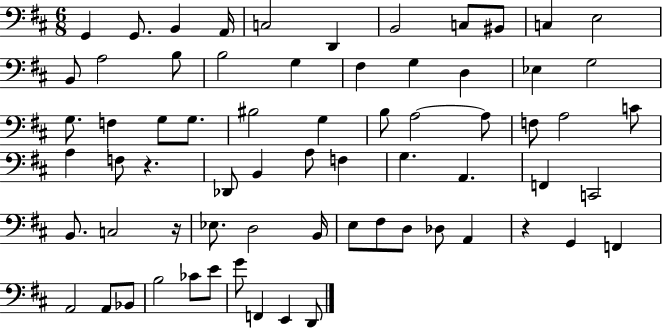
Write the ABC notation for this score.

X:1
T:
M:6/8
L:1/8
K:D clef=bass
G,,2 G,,3/2 B,,2 A,,/2 | =C,4 D,,2 | B,,4 =C, ^B,, | =C,2 E,4 |
B,, A,4 B, | B,4 G,2 | F,2 G,2 D,2 | _E,2 G,4 |
G,3/2 =F,2 G, G,3/2 | ^B,4 G,2 | B, A,4- A, | =F, A,4 =C |
A,2 =F, z3 | _D,, B,,2 A, =F,2 | G,3 A,,3 | =F,,2 =C,,4 |
B,,3/2 =C,4 z/2 | _E,3/2 D,4 B,,/2 | E, F, D, _D, A,,2 | z2 G,,2 =F,,2 |
A,,4 A,, _B,, | B,4 _C E | G =F,,2 E,,2 D,, |]